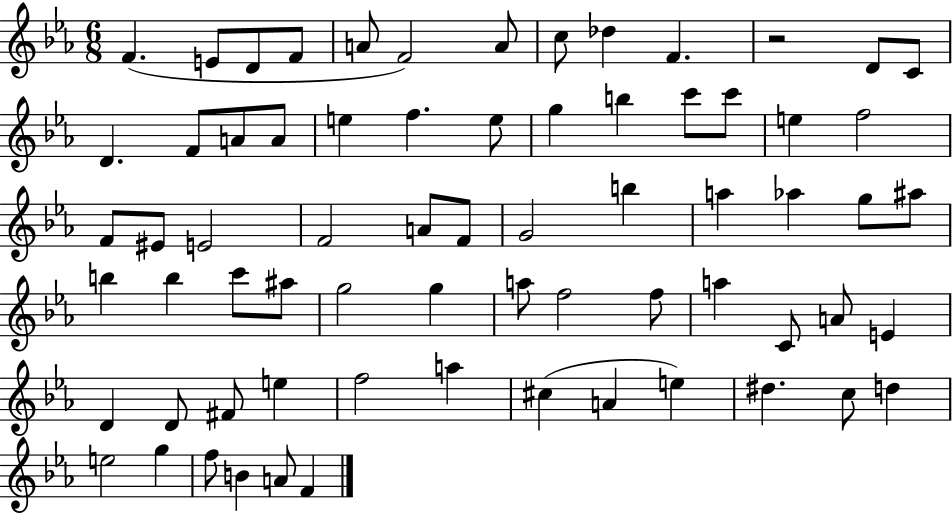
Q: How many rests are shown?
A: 1